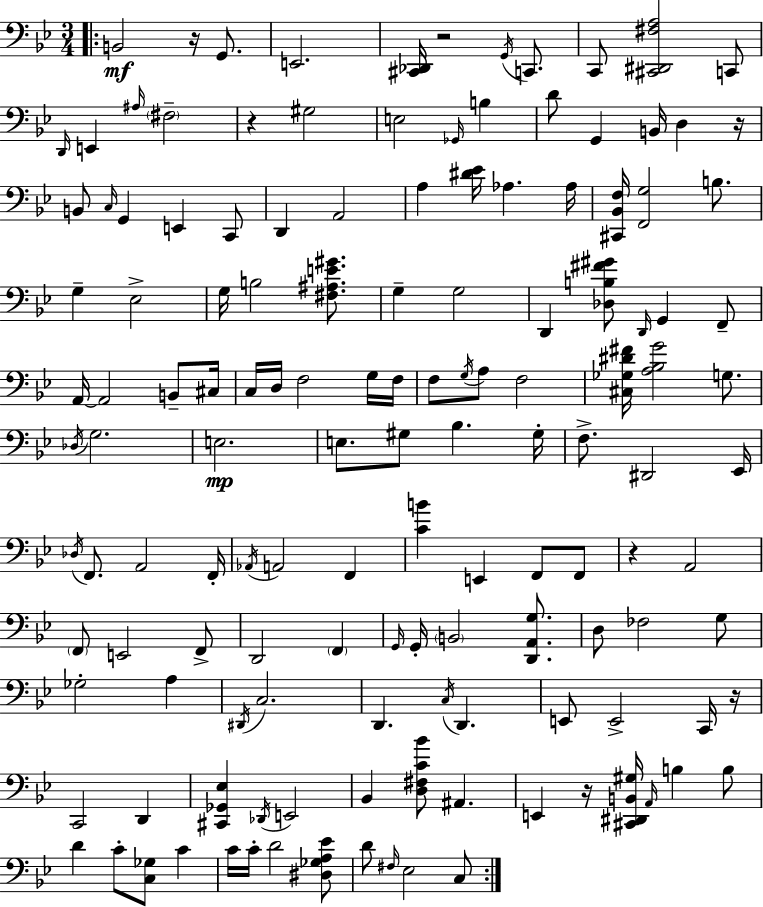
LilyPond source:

{
  \clef bass
  \numericTimeSignature
  \time 3/4
  \key g \minor
  \repeat volta 2 { \bar ".|:" b,2\mf r16 g,8. | e,2. | <cis, des,>16 r2 \acciaccatura { g,16 } c,8. | c,8 <cis, dis, fis a>2 c,8 | \break \grace { d,16 } e,4 \grace { ais16 } \parenthesize fis2-- | r4 gis2 | e2 \grace { ges,16 } b4 | d'8 g,4 b,16 d4 r16 | \break b,8 \grace { c16 } g,4 e,4 c,8 | d,4 a,2 | a4 <dis' ees'>16 aes4. aes16 | <cis, bes, f>16 <f, g>2 b8. | \break g4-- ees2-> | g16 b2 <fis ais e' gis'>8. | g4-- g2 | d,4 <des b fis' gis'>8 \grace { d,16 } g,4 f,8-- | \break a,16~ a,2 b,8-- cis16 | c16 d16 f2 g16 f16 | f8 \acciaccatura { g16 } a8 f2 | <cis ges dis' fis'>16 <a bes g'>2 g8. | \break \acciaccatura { des16 } g2. | e2.\mp | e8. gis8 bes4. gis16-. | f8.-> dis,2 ees,16 | \break \acciaccatura { des16 } f,8. a,2 f,16-. | \acciaccatura { aes,16 } a,2 f,4 | <c' b'>4 e,4 f,8 f,8 | r4 a,2 | \break \parenthesize f,8 e,2 f,8-> | d,2 \parenthesize f,4 | \grace { g,16 } g,16-. \parenthesize b,2 <d, a, g>8. | d8 fes2 g8 | \break ges2-. a4 | \acciaccatura { dis,16 } c2. | d,4. \acciaccatura { c16 } d,4. | e,8 e,2-> c,16 r16 | \break c,2 d,4 | <cis, ges, ees>4 \acciaccatura { des,16 } e,2 | bes,4 <d fis c' bes'>8 ais,4. | e,4 r16 <cis, dis, b, gis>16 \grace { a,16 } b4 b8 | \break d'4 c'8-. <c ges>8 c'4 | c'16 c'16-. d'2 <dis ges a ees'>8 | d'8 \grace { fis16 } ees2 c8 | }
}